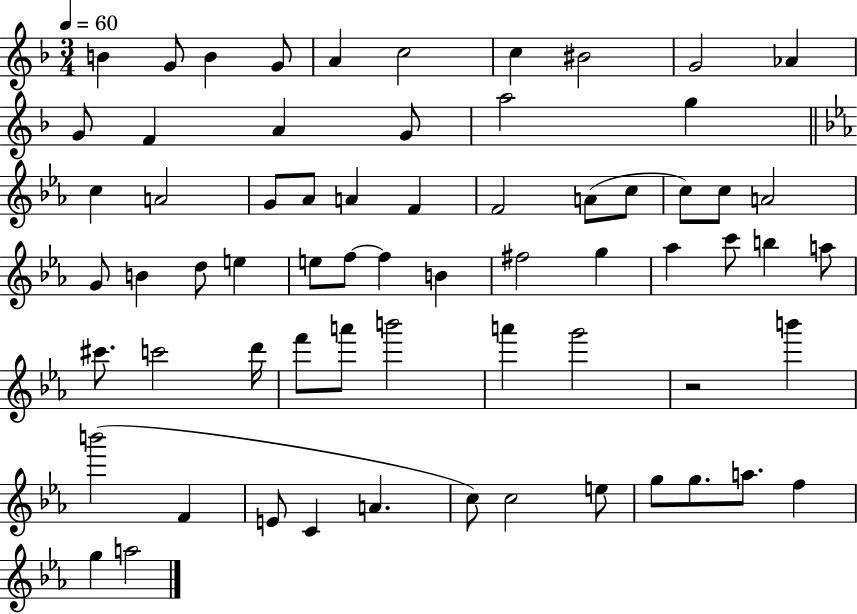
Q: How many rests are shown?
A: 1